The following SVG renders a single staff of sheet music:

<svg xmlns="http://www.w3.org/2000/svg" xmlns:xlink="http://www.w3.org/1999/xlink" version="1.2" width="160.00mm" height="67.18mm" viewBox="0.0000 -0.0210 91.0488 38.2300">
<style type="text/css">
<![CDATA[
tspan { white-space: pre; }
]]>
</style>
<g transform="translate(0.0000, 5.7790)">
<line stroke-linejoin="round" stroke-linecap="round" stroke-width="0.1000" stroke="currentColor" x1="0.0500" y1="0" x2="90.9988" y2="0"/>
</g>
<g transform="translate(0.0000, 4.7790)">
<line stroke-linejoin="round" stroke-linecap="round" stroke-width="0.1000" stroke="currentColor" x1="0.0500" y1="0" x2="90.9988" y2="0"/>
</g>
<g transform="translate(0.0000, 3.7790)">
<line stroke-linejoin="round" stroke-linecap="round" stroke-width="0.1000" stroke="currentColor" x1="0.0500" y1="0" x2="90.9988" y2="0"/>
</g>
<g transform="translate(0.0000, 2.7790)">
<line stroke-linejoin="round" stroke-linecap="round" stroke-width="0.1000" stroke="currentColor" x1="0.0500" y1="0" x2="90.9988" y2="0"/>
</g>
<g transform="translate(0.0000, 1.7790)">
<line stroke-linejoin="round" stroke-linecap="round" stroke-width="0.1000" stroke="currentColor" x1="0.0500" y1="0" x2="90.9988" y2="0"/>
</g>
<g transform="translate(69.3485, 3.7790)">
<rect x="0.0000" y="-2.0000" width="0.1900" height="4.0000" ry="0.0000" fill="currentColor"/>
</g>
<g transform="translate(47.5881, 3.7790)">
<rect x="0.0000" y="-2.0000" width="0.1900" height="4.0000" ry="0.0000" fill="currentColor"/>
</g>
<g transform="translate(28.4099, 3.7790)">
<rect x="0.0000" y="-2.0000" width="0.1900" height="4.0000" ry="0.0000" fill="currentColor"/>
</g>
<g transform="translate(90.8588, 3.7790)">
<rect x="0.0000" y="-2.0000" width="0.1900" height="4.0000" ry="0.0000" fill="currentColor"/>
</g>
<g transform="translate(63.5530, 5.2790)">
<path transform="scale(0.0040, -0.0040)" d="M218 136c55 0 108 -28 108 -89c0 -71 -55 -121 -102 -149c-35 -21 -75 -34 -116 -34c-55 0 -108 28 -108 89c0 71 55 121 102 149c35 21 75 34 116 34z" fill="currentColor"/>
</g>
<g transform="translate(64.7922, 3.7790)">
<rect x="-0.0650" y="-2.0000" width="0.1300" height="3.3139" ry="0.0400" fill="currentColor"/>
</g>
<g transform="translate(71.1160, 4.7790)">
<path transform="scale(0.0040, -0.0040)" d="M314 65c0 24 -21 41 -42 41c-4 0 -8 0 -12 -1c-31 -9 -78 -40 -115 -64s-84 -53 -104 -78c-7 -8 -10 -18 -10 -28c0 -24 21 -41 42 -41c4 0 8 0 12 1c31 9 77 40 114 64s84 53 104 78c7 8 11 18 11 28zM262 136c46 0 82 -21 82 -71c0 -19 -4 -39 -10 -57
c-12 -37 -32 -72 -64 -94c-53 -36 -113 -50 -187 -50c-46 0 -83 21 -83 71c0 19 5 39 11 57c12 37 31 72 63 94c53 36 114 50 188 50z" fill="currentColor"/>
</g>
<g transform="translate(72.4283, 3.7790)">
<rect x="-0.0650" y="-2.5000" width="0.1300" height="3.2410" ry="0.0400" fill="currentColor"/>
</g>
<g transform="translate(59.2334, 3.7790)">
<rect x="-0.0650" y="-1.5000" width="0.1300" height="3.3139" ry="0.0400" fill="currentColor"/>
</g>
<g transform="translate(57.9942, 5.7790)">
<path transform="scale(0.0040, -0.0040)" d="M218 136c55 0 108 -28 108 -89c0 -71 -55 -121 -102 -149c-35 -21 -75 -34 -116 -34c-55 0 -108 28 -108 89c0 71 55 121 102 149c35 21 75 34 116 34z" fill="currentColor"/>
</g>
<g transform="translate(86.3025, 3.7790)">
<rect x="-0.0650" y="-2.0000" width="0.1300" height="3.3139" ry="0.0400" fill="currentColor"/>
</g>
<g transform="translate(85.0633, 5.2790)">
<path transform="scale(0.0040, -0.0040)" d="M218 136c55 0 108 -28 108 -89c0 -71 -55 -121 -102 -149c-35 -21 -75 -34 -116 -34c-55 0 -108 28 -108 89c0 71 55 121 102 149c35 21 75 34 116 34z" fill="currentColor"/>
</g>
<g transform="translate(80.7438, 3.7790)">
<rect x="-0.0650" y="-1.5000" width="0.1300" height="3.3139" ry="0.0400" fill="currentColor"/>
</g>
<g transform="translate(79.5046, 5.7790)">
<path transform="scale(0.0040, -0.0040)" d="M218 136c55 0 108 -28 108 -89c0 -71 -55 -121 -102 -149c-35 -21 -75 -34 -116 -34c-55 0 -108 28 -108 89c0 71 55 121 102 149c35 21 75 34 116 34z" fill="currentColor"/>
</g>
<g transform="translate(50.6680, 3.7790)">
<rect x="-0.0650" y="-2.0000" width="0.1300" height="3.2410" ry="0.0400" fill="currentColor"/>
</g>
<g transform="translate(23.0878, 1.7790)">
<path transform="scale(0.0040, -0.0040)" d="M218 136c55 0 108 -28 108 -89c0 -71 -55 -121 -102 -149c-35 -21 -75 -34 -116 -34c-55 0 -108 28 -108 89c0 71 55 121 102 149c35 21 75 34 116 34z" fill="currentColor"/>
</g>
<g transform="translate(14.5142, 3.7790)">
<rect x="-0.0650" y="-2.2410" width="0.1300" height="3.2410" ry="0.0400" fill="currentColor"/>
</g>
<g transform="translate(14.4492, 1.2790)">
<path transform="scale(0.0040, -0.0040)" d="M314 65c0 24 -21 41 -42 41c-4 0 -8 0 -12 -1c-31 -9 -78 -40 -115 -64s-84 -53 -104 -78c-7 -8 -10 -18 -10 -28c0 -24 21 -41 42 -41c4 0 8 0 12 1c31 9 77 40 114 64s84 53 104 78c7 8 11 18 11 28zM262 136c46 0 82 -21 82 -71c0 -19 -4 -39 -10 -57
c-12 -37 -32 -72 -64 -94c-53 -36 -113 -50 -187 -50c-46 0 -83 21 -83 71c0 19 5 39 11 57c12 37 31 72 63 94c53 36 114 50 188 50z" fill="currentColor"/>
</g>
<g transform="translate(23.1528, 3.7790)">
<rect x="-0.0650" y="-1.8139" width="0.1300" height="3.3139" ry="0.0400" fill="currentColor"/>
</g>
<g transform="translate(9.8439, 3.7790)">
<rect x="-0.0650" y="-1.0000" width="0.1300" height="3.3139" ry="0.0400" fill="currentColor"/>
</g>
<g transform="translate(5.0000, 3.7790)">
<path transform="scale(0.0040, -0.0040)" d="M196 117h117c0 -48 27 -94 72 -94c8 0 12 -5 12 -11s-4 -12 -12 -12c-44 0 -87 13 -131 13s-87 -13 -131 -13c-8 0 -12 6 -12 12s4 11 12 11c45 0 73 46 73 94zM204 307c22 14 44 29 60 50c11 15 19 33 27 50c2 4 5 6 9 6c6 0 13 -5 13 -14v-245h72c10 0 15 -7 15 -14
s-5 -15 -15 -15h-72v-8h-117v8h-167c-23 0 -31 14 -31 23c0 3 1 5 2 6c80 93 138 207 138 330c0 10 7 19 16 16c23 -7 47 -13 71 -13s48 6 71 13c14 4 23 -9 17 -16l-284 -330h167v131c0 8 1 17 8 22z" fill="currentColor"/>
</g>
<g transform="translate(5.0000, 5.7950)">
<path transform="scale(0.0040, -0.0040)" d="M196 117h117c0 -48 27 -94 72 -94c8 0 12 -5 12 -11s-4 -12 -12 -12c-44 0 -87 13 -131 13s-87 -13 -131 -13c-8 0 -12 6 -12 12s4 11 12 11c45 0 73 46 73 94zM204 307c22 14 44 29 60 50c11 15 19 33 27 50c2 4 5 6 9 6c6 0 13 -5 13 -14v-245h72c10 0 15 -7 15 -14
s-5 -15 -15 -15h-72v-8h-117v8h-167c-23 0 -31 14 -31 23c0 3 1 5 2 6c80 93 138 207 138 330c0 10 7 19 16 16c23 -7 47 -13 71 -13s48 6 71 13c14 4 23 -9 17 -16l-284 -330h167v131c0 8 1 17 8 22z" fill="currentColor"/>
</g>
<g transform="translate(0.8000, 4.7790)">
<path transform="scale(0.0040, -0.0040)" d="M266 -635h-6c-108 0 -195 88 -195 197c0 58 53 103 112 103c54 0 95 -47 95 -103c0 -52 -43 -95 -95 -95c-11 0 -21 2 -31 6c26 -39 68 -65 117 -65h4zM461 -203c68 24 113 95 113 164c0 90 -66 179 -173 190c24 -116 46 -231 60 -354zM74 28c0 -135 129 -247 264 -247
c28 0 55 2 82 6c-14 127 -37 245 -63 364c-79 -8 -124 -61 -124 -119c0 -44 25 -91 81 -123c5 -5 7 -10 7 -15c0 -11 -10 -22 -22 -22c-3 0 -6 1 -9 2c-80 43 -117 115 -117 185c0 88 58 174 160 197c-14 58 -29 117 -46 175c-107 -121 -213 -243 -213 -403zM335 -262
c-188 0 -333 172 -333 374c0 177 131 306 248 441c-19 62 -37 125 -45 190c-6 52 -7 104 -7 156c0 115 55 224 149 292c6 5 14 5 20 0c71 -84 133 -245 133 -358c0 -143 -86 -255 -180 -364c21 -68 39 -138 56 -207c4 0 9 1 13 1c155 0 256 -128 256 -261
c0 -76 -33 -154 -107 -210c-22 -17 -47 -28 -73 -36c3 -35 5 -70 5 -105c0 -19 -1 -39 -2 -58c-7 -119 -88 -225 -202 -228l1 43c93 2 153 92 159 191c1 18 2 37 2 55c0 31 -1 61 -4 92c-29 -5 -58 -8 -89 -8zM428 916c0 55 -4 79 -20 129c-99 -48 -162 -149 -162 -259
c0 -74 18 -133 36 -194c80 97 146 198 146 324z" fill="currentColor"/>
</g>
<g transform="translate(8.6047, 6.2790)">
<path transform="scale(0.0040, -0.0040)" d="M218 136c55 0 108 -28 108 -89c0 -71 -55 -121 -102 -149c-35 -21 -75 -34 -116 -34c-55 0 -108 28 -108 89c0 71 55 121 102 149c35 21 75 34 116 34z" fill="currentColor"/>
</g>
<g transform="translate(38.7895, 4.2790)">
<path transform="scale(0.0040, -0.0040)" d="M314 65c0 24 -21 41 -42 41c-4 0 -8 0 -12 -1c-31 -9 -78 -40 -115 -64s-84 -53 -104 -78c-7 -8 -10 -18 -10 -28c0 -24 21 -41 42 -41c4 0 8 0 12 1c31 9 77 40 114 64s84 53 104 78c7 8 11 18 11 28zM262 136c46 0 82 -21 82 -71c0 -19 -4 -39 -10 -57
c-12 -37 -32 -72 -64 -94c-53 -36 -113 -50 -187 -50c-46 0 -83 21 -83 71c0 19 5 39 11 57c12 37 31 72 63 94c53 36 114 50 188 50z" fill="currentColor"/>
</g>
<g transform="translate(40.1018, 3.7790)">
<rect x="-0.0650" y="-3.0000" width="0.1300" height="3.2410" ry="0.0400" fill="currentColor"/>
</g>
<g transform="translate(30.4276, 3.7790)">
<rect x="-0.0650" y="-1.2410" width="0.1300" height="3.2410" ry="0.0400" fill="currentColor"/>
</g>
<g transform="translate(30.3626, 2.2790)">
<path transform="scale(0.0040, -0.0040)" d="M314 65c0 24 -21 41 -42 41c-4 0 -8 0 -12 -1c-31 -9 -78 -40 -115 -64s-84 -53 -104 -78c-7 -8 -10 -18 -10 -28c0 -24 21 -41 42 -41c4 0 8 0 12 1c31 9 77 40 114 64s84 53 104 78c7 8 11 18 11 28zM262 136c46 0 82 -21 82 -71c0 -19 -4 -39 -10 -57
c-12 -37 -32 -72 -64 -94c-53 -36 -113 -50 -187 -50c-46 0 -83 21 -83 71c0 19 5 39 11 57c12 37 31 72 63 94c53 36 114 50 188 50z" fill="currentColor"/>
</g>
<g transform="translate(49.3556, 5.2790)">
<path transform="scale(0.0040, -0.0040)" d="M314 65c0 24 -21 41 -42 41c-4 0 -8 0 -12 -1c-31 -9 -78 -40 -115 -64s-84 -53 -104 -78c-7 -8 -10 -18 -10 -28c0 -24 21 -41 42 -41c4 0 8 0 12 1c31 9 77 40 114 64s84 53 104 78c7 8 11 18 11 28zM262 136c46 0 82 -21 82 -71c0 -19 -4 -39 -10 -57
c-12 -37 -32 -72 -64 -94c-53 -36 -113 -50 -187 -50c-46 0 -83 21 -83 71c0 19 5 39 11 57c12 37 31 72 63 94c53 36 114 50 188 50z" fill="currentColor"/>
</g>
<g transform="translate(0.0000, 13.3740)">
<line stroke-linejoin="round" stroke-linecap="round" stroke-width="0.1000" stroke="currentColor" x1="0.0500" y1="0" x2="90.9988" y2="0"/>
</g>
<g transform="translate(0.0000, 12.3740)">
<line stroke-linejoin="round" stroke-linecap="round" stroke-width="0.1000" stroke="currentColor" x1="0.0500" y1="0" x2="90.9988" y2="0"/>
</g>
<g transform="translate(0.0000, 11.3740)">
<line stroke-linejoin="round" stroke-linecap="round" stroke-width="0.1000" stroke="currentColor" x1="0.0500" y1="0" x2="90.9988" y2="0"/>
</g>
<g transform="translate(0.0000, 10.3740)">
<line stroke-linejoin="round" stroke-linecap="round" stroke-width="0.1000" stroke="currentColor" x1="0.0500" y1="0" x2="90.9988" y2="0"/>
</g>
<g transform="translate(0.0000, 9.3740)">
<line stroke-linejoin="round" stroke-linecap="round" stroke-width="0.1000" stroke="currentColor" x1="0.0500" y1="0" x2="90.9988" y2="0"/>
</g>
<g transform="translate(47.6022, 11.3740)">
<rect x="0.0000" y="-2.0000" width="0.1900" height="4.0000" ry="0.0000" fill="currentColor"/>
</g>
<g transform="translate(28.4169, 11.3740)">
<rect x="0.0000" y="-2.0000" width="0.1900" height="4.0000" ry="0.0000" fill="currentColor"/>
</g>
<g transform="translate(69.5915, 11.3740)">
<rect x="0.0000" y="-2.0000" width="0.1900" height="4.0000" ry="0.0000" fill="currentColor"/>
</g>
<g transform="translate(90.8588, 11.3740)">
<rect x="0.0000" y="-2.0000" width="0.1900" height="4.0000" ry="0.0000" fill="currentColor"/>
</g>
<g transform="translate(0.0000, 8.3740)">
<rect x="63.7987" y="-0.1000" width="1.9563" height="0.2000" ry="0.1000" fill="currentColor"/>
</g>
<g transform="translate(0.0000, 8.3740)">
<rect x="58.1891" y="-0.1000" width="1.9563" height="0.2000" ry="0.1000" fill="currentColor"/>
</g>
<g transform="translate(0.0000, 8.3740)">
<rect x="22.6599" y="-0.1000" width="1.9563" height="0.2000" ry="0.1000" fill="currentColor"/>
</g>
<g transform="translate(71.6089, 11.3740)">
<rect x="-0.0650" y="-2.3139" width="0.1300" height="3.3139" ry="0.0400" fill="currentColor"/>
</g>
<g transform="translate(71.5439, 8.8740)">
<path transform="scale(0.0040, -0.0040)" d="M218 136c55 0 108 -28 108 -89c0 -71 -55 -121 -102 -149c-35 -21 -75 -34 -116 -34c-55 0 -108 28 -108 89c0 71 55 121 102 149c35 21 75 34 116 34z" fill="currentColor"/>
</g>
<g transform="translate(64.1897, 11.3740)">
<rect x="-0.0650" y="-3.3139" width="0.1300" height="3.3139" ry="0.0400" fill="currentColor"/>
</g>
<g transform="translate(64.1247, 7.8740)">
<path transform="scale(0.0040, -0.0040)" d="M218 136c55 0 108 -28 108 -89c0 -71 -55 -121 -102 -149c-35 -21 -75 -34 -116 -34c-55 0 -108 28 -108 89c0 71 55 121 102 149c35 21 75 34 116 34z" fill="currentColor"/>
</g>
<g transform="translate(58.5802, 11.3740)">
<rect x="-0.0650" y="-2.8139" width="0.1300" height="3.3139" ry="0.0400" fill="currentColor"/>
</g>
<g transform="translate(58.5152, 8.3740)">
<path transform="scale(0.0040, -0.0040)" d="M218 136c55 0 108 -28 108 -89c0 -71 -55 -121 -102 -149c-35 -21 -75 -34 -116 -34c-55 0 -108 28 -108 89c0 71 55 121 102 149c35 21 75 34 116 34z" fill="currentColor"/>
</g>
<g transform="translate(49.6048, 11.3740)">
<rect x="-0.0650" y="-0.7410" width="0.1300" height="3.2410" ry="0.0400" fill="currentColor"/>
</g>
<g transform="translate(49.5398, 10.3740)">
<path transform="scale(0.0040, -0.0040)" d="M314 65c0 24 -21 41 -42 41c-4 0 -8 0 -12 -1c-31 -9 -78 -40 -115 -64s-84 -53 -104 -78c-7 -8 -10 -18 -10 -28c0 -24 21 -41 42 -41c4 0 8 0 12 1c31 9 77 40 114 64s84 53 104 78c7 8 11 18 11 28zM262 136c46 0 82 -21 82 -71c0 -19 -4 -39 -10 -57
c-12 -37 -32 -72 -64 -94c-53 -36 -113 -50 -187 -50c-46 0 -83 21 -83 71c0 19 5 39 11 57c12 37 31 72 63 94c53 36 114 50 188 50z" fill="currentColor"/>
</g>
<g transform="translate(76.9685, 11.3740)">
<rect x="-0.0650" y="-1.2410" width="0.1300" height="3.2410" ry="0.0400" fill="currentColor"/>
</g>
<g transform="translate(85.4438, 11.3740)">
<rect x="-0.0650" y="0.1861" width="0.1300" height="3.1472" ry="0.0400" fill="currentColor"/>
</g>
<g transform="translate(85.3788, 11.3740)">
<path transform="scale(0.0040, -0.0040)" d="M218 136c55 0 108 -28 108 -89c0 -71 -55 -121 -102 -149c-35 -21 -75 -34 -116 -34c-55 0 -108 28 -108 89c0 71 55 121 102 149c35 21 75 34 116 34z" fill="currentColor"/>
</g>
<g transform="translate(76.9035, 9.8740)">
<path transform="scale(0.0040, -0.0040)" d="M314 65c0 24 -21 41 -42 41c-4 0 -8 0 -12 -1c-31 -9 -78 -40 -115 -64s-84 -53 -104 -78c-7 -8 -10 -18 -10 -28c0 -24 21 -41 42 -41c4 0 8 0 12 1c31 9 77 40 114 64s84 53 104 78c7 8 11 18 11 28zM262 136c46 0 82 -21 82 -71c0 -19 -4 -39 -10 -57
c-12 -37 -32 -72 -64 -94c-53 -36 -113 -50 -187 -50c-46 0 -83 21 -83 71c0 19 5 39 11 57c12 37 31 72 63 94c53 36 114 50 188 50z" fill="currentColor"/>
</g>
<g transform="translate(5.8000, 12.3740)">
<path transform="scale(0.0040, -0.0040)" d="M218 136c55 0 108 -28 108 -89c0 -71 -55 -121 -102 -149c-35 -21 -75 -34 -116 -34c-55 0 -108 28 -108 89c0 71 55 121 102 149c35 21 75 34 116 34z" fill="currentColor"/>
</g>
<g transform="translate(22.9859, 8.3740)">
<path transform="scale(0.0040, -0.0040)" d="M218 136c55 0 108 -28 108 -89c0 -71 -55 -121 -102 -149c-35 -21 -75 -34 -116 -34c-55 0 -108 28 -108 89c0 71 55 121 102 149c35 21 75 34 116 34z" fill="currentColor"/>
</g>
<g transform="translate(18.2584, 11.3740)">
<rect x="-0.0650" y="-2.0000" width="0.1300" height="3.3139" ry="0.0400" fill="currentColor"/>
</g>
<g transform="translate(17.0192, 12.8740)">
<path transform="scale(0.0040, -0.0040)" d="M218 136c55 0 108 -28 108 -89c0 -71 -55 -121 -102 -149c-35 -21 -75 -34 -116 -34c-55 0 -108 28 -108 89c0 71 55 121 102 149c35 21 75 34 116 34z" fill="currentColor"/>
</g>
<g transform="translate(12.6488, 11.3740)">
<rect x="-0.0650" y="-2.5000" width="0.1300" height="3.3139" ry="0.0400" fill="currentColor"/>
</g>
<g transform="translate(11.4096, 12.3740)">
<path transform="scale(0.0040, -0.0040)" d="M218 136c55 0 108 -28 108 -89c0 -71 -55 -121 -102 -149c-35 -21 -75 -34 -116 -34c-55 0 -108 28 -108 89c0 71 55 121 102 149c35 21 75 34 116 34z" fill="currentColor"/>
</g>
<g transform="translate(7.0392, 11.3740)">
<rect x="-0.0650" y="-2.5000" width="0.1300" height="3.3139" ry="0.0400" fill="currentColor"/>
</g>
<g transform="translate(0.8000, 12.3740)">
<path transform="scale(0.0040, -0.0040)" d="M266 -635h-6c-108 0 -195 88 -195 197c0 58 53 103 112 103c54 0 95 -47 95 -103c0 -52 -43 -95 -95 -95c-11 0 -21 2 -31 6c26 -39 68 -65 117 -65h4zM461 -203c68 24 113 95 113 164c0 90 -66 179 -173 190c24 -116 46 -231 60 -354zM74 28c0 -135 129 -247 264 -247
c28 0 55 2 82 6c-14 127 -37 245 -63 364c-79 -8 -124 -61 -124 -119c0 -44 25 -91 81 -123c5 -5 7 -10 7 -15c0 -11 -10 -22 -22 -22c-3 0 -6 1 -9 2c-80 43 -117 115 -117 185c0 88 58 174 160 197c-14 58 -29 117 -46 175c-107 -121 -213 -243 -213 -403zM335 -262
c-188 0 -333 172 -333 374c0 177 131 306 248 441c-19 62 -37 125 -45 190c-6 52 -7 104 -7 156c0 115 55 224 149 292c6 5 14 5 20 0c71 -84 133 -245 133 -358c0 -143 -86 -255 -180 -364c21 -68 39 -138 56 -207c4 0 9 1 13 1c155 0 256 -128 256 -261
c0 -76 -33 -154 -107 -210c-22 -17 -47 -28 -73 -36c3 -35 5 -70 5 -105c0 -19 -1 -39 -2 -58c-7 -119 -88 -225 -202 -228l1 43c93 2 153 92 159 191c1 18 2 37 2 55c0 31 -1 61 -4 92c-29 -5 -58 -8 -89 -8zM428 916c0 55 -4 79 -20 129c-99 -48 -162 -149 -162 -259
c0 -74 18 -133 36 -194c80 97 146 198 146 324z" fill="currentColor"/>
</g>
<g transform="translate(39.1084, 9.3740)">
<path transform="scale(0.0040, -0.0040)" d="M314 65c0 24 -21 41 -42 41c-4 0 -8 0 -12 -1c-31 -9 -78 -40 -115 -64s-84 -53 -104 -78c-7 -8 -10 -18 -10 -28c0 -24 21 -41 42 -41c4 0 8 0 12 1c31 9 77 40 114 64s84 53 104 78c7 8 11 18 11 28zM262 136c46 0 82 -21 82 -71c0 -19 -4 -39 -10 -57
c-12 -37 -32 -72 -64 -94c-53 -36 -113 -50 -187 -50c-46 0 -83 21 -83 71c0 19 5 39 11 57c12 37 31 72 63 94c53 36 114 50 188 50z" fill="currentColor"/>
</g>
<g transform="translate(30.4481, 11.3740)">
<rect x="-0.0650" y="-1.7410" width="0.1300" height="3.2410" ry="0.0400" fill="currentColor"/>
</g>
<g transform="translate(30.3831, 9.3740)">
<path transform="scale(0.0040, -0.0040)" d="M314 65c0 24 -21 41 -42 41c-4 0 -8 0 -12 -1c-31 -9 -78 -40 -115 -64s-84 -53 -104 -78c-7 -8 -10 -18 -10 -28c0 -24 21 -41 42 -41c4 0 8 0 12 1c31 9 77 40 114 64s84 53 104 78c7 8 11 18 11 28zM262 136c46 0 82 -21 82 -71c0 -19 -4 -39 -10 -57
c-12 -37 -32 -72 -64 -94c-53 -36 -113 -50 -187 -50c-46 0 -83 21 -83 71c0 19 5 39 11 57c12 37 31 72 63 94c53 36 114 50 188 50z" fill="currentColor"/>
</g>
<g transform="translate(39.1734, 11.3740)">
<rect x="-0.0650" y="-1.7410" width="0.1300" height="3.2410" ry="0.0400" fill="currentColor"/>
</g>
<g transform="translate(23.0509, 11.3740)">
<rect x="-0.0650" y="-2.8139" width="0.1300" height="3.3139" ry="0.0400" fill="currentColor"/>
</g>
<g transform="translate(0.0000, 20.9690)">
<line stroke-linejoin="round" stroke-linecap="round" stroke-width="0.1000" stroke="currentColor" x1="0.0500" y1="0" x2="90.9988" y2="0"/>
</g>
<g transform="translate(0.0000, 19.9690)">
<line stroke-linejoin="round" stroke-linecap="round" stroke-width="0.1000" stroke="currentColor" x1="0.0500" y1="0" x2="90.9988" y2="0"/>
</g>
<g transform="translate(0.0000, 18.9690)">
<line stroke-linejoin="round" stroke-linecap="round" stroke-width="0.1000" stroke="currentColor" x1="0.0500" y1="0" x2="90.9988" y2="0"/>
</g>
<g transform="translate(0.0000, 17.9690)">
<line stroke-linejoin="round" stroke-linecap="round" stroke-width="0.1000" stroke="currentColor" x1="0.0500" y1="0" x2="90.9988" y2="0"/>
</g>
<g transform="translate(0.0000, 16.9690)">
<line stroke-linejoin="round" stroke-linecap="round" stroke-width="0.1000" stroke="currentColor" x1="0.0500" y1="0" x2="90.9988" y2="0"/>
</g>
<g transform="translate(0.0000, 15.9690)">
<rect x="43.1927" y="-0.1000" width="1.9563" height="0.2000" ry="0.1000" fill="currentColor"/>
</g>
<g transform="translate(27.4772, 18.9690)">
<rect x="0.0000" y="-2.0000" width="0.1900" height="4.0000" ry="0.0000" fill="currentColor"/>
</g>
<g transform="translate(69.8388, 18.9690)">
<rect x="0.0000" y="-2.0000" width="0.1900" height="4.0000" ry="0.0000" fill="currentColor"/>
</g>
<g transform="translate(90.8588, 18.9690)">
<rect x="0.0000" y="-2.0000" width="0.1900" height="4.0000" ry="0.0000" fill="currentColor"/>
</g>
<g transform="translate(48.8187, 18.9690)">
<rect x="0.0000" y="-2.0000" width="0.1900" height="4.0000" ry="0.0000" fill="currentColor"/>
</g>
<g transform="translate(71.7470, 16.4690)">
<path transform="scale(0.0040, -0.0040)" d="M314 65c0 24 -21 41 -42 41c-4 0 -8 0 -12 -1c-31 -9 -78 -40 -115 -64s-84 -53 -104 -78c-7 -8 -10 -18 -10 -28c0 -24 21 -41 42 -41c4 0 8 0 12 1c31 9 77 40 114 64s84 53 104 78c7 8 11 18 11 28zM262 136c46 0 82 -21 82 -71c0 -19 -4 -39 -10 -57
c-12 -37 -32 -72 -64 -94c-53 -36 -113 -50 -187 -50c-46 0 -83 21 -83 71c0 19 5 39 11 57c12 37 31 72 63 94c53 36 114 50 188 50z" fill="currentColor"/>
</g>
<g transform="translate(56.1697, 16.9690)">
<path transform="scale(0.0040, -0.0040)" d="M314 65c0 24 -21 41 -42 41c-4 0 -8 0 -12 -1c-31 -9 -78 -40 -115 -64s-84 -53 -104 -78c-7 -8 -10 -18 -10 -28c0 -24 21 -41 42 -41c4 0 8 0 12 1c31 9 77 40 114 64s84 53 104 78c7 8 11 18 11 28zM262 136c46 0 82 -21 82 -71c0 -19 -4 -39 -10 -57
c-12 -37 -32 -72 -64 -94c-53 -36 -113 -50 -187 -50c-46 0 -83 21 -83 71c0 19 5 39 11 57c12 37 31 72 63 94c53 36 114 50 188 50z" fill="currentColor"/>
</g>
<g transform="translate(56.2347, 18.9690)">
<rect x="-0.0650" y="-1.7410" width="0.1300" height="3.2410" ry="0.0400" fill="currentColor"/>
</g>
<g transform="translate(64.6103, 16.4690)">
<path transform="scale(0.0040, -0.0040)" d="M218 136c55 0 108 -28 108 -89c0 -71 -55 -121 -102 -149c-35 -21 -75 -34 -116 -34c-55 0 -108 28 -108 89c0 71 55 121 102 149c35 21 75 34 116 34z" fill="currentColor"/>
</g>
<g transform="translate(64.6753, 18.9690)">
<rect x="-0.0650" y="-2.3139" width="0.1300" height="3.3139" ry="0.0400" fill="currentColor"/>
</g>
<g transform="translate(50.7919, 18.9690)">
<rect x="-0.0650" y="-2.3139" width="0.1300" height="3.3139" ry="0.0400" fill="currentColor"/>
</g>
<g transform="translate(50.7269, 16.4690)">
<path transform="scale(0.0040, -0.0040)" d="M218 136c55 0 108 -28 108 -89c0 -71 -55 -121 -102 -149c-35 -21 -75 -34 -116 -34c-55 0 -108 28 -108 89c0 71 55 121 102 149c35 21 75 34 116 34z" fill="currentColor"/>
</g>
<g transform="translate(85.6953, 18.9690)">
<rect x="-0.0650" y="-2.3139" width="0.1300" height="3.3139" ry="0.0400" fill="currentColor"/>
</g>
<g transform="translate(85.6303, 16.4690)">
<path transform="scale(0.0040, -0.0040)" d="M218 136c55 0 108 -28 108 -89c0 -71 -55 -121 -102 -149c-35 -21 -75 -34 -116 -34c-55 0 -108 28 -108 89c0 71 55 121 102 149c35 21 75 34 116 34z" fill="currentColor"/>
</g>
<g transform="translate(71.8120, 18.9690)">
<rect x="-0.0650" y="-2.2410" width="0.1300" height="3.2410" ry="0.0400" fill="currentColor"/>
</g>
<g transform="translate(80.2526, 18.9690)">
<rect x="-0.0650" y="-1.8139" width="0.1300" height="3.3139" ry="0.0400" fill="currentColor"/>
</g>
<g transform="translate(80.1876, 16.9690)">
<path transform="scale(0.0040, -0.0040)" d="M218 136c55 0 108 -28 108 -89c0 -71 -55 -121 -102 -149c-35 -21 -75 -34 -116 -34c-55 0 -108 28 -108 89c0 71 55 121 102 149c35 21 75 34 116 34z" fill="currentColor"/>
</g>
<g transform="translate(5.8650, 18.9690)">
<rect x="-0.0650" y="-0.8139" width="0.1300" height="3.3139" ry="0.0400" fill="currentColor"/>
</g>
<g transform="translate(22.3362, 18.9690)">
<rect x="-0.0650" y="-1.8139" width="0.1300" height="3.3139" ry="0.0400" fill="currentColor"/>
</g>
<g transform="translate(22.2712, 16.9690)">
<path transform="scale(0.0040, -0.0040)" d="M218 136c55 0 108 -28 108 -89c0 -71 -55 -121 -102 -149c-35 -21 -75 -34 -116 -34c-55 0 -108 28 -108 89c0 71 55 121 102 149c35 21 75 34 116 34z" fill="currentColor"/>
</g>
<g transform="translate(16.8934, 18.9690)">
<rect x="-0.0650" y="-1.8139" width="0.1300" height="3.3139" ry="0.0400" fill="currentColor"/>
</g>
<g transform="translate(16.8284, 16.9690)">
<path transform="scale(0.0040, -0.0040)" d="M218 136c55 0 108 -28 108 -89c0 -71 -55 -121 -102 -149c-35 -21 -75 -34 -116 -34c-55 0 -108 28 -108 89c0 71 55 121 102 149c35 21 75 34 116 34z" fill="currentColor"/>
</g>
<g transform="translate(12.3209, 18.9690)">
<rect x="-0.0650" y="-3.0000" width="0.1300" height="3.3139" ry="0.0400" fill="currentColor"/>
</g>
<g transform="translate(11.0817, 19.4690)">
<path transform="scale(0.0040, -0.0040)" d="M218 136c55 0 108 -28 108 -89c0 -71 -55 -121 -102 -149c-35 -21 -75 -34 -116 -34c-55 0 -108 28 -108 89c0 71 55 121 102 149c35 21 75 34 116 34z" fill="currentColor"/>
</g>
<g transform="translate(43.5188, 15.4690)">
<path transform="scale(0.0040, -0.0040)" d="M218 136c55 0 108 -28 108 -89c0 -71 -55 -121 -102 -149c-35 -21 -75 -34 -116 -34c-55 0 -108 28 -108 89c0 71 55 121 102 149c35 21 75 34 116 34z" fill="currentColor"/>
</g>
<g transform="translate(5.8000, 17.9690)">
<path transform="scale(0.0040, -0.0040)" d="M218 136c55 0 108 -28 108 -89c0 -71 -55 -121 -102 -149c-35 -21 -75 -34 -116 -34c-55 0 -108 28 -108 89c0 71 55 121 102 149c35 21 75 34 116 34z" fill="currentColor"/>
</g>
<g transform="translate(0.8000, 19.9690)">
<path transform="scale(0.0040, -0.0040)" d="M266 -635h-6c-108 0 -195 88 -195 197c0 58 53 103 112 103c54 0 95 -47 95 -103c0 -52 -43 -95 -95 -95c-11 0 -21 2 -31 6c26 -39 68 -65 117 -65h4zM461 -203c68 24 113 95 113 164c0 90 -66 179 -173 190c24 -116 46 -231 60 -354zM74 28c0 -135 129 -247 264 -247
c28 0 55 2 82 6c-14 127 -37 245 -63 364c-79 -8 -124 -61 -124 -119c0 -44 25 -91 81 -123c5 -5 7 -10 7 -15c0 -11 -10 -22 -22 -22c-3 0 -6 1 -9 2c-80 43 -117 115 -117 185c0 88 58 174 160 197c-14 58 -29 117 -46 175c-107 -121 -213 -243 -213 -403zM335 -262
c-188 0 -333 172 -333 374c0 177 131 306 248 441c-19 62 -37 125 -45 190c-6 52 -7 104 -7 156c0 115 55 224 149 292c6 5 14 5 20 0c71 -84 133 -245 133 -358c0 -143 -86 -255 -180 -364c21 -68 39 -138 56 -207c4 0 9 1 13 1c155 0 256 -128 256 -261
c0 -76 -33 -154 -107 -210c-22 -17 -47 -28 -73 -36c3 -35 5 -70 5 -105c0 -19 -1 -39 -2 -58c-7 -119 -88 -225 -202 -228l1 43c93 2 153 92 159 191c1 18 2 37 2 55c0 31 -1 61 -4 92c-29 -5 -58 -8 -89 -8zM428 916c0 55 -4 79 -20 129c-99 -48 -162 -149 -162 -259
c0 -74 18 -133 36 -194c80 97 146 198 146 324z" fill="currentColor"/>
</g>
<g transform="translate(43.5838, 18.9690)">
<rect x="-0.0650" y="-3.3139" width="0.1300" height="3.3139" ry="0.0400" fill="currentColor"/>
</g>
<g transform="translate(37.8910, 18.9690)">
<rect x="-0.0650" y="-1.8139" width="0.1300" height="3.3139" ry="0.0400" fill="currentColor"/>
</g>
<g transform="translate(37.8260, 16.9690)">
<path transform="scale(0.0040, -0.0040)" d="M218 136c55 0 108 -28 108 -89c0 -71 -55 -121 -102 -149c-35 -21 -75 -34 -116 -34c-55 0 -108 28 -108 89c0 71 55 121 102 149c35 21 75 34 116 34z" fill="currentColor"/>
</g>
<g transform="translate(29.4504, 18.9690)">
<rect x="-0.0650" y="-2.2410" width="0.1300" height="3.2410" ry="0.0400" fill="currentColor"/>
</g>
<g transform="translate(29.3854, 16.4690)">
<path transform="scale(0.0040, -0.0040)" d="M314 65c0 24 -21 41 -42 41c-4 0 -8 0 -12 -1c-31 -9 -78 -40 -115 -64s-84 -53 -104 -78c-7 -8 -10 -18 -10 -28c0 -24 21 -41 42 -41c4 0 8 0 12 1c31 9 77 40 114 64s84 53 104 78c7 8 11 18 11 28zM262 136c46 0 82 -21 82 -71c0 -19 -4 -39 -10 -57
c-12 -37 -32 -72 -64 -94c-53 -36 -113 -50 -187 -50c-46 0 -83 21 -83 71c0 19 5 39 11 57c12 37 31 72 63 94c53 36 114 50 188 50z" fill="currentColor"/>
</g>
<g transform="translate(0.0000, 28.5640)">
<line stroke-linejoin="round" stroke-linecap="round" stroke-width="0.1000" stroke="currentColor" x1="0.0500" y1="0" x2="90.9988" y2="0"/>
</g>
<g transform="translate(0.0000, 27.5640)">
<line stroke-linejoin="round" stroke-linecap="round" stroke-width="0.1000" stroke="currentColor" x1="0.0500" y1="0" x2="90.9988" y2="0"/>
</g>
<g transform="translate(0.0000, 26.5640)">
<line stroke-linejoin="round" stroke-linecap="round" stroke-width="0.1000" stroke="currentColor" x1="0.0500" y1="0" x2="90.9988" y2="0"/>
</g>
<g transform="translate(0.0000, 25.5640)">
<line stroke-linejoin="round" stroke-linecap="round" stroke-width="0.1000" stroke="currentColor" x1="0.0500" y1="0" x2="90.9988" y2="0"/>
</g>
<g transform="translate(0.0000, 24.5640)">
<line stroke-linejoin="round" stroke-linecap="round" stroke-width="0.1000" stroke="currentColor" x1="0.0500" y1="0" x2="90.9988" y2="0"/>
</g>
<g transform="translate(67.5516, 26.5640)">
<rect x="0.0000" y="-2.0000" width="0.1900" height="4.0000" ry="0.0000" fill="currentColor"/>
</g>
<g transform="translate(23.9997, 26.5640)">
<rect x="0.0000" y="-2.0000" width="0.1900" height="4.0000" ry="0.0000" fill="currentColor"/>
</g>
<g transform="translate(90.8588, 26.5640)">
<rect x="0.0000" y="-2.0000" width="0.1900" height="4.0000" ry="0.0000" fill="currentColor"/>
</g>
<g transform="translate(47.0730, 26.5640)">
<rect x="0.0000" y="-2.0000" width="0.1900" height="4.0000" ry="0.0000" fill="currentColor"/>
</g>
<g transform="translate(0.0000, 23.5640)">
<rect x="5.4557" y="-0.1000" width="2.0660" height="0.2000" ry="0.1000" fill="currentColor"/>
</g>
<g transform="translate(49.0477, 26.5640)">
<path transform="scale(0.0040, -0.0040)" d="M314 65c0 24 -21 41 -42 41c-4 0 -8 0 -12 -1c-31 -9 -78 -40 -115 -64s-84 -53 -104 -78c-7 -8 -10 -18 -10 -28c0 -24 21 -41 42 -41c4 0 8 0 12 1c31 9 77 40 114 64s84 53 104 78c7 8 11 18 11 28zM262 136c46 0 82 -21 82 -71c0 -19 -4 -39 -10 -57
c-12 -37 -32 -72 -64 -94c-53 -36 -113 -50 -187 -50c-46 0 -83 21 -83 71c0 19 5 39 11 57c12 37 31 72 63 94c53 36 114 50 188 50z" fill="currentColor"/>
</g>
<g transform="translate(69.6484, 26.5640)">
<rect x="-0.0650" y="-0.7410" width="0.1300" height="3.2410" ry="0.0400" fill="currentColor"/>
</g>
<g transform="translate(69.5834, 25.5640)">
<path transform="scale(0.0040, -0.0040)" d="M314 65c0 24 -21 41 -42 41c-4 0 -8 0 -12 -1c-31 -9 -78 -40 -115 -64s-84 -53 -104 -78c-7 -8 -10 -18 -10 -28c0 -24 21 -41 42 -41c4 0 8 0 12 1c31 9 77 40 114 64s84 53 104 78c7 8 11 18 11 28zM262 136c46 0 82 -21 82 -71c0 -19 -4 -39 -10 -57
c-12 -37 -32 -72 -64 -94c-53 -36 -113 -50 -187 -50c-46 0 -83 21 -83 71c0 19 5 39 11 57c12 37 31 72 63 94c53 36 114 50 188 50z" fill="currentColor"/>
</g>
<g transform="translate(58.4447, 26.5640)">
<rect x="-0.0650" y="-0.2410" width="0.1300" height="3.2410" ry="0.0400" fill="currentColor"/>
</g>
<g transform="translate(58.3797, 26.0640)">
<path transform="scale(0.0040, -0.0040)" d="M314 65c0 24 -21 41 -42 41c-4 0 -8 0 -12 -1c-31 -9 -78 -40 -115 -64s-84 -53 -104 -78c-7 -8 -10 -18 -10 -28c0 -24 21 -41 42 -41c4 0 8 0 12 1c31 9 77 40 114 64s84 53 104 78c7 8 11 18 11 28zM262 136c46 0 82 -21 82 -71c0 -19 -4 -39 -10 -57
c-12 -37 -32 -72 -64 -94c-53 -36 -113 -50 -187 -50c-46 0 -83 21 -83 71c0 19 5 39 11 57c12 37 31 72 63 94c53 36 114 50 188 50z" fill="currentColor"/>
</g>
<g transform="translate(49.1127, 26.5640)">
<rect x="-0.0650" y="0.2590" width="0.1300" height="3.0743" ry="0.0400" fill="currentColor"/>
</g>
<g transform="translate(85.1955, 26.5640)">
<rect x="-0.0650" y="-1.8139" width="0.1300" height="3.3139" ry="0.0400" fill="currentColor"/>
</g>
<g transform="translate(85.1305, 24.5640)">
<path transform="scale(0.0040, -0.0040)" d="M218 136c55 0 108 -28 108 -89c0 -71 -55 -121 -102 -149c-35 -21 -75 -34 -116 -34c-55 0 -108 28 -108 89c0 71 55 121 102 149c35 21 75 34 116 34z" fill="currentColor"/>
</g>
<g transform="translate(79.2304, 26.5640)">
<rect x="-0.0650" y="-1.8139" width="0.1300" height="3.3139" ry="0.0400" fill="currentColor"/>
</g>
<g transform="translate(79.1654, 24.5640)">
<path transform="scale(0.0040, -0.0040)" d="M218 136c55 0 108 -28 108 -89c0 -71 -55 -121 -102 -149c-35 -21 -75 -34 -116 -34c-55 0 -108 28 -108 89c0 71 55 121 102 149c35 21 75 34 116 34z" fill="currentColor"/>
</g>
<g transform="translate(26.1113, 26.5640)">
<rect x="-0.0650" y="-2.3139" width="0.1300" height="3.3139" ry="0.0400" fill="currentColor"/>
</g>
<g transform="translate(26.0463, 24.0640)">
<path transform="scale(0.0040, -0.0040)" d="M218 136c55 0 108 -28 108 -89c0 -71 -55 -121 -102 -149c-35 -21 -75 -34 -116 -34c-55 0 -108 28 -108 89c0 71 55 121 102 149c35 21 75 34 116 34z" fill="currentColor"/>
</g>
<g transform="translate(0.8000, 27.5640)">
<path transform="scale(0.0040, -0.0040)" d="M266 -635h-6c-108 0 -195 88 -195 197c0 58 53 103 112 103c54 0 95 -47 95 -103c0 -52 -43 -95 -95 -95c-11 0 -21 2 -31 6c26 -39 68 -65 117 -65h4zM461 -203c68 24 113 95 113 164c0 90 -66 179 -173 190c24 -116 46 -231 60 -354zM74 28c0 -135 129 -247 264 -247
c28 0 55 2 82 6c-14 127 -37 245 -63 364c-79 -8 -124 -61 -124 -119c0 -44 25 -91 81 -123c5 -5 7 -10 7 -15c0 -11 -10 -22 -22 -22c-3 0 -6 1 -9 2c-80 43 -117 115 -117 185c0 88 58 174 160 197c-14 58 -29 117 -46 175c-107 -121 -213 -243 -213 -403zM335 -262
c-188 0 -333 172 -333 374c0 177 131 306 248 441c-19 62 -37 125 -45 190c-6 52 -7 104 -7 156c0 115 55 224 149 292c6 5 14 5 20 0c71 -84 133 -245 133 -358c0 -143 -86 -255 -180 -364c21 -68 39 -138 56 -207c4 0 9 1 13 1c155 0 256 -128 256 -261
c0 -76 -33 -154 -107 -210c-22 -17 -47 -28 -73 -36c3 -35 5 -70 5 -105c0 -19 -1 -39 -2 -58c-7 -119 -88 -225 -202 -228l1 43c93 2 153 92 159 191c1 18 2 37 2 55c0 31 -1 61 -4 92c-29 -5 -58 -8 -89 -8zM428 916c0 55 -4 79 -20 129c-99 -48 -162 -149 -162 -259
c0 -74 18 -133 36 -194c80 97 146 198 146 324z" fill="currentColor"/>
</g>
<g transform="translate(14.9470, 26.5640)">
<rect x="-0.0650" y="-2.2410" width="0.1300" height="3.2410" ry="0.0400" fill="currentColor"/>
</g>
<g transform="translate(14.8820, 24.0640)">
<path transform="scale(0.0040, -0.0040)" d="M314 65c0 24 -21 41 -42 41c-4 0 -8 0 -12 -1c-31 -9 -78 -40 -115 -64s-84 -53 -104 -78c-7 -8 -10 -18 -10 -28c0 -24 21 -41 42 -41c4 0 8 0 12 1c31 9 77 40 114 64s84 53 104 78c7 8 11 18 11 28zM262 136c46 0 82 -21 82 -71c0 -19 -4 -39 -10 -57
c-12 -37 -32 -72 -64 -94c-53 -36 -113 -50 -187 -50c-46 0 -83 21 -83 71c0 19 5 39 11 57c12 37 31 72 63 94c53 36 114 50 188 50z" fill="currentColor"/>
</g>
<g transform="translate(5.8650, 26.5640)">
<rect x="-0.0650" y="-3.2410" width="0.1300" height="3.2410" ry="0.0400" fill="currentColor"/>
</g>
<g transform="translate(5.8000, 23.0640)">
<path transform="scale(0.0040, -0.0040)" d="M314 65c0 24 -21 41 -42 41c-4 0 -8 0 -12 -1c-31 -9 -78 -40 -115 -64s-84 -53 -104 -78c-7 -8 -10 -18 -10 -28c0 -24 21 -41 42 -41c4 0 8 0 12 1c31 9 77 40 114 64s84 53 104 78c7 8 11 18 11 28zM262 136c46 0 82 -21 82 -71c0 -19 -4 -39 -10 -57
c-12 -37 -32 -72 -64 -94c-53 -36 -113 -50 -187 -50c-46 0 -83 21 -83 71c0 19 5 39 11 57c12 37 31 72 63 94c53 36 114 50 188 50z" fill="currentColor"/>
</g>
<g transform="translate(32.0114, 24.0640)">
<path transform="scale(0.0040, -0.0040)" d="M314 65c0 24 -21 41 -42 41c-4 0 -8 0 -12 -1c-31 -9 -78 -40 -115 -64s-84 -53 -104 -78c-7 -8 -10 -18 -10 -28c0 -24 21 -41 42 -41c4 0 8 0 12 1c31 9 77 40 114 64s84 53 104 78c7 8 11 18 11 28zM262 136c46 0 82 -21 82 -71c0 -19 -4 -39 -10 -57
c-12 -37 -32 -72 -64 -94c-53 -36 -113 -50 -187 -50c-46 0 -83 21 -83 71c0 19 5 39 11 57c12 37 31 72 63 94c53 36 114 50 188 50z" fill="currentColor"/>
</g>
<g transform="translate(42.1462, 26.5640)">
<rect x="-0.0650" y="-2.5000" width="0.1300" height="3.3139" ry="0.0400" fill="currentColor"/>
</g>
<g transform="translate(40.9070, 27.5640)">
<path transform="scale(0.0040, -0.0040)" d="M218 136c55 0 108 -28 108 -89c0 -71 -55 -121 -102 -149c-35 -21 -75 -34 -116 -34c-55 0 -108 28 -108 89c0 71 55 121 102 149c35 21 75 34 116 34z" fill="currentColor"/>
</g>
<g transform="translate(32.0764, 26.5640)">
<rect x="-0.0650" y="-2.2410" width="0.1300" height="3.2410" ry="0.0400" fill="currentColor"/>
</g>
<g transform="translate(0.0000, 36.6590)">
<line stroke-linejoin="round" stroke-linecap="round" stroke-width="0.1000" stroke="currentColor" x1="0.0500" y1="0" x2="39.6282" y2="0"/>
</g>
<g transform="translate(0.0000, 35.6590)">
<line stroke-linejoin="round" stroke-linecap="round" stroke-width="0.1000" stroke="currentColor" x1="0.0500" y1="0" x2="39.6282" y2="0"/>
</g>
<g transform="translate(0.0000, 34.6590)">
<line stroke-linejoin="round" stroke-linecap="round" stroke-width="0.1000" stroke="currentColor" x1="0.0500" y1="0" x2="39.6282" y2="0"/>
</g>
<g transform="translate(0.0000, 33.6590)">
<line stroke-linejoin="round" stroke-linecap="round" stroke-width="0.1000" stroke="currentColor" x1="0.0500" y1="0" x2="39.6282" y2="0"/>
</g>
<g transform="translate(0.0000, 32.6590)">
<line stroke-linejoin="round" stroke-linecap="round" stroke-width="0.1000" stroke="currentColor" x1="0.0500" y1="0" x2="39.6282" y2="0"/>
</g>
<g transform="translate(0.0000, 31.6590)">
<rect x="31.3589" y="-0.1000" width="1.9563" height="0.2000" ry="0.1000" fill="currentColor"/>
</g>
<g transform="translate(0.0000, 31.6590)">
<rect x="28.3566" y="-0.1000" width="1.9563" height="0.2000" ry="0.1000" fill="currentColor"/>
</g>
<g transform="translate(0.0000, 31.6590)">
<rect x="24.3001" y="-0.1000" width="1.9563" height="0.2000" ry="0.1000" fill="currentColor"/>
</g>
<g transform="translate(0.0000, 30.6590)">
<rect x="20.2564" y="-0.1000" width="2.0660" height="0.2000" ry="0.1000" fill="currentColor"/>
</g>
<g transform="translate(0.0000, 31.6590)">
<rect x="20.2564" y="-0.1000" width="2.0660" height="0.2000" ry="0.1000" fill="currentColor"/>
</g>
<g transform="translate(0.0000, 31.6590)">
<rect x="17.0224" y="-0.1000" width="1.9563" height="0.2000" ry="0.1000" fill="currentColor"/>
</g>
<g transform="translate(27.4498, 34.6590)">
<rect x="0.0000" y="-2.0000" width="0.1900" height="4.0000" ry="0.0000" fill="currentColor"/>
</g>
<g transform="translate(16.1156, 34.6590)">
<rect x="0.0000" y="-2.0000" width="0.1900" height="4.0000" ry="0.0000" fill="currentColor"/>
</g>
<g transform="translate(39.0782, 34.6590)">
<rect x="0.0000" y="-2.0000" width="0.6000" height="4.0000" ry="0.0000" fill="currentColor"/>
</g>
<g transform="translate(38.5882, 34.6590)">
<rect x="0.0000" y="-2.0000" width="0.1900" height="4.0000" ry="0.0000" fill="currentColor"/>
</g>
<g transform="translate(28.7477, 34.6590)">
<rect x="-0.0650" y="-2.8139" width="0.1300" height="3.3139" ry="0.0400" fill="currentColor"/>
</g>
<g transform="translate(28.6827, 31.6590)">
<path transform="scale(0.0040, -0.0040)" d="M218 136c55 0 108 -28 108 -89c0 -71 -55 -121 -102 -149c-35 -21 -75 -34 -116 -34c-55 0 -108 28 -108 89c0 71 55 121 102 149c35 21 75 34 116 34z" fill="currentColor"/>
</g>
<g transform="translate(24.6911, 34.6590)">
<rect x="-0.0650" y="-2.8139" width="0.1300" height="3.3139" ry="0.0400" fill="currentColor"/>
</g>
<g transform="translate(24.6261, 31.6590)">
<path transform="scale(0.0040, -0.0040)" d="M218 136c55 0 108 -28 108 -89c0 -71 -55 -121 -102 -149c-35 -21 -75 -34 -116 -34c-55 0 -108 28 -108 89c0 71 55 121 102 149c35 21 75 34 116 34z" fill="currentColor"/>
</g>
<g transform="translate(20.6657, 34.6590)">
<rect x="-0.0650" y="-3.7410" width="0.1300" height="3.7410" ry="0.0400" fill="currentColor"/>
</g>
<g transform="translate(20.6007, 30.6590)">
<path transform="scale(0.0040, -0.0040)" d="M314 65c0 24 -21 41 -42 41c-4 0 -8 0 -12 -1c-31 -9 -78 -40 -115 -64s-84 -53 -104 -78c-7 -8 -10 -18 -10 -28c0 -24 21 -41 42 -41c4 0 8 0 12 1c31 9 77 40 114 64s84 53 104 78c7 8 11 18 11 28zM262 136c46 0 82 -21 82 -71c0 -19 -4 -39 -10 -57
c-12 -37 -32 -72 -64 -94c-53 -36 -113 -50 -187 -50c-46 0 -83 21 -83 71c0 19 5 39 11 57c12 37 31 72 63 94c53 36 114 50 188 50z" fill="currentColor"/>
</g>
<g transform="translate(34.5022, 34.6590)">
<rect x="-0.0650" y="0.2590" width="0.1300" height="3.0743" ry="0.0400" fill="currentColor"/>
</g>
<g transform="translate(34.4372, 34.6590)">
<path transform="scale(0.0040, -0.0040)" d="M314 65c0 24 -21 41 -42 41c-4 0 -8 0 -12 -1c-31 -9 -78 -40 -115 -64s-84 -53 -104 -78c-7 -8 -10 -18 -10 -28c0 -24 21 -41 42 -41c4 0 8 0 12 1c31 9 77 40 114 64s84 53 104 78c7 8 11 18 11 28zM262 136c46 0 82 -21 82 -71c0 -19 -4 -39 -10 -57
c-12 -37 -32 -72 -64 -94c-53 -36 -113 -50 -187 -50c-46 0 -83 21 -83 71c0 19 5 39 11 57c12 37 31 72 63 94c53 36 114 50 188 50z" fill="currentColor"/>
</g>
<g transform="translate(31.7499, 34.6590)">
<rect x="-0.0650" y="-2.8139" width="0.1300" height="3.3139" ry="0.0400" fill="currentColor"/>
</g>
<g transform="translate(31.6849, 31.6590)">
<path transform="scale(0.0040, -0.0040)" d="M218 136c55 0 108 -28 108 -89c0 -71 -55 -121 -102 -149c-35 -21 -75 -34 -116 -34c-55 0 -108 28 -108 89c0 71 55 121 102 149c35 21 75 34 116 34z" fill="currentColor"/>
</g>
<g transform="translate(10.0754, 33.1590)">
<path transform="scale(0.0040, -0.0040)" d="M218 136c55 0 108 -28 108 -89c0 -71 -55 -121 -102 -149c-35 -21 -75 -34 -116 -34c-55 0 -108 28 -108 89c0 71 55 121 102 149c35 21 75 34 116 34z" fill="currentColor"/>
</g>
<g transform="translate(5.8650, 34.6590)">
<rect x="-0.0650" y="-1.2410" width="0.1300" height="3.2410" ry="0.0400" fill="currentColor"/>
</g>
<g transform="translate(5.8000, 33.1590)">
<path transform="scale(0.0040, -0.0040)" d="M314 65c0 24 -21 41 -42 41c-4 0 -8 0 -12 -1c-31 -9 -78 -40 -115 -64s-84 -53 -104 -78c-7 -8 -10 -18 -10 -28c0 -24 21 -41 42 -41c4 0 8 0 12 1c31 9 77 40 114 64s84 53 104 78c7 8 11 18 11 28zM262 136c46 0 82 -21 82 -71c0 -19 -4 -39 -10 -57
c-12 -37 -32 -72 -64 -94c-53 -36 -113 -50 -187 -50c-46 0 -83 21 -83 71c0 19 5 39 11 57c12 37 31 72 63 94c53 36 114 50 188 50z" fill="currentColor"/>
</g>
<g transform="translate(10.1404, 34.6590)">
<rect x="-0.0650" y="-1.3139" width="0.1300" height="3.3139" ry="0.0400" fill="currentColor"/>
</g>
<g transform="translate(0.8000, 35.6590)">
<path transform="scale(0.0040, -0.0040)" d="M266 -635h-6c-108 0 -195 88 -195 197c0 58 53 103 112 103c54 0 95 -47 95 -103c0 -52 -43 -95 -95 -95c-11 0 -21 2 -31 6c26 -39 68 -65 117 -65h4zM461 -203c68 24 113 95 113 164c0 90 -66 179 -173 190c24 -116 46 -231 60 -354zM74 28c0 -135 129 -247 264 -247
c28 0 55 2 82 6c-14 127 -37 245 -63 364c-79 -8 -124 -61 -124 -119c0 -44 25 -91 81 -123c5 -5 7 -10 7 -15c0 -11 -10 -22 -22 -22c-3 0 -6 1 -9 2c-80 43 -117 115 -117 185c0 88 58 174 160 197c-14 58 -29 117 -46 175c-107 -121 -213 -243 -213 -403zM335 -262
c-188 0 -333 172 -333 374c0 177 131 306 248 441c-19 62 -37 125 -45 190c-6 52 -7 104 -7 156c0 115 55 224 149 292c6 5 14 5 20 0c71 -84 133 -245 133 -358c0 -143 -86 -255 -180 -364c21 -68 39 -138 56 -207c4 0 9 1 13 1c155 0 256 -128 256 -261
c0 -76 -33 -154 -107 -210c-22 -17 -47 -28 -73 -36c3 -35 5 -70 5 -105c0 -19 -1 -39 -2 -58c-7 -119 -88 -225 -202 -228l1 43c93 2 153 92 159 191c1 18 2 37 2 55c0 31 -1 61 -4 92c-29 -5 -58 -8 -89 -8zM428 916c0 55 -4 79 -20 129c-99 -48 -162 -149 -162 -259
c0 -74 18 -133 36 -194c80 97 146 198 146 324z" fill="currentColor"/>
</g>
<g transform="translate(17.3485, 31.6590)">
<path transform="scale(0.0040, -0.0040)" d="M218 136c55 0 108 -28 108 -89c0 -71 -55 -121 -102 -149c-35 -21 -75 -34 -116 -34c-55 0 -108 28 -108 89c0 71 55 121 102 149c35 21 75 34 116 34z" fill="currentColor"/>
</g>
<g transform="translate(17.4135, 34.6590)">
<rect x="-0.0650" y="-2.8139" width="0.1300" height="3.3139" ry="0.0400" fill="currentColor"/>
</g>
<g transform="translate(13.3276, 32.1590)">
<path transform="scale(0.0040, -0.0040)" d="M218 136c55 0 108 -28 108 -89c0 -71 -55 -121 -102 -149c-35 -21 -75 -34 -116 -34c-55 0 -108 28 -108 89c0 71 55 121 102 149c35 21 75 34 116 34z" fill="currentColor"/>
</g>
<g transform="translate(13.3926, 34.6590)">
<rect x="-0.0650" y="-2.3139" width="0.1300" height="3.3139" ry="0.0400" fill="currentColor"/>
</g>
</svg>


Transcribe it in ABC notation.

X:1
T:
M:4/4
L:1/8
K:C
D2 g4 f2 | e4 A4 | F4 E2 F2 | G4 E2 F2 |
G2 G2 F2 a2 | f4 f4 | d4 a2 b2 | g2 e4 B2 |
d2 A2 f2 f2 | g4 f2 b2 | g2 f4 g2 | g4 f2 g2 |
b4 g4 | g2 g4 G2 | B4 c4 | d4 f2 f2 |
e4 e2 g2 | a2 c'4 a2 | a2 a2 B4 |]